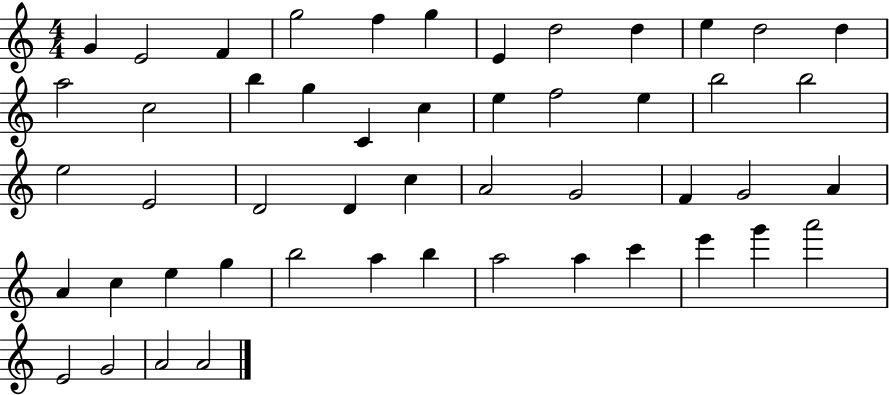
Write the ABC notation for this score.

X:1
T:
M:4/4
L:1/8
K:C
G2 E4 F2 | g4 f2 g2 | E2 d4 d2 | e2 d4 d2 |
a4 c4 | b2 g2 C2 c2 | e2 f4 e2 | b4 b4 |
e4 E4 | D4 D2 c2 | A4 G4 | F2 G4 A2 |
A2 c2 e2 g2 | b4 a2 b2 | a4 a2 c'2 | e'2 g'2 a'4 |
E4 G4 | A4 A4 |]